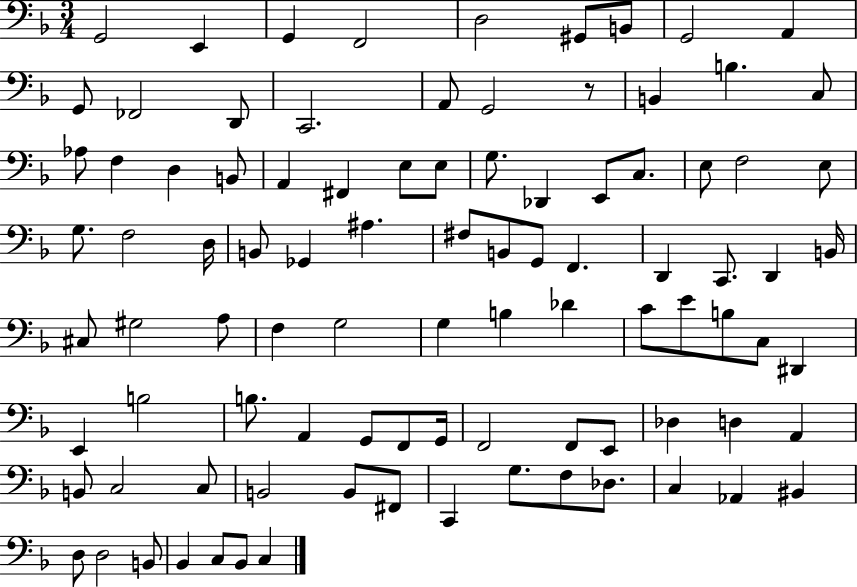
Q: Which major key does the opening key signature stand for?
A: F major